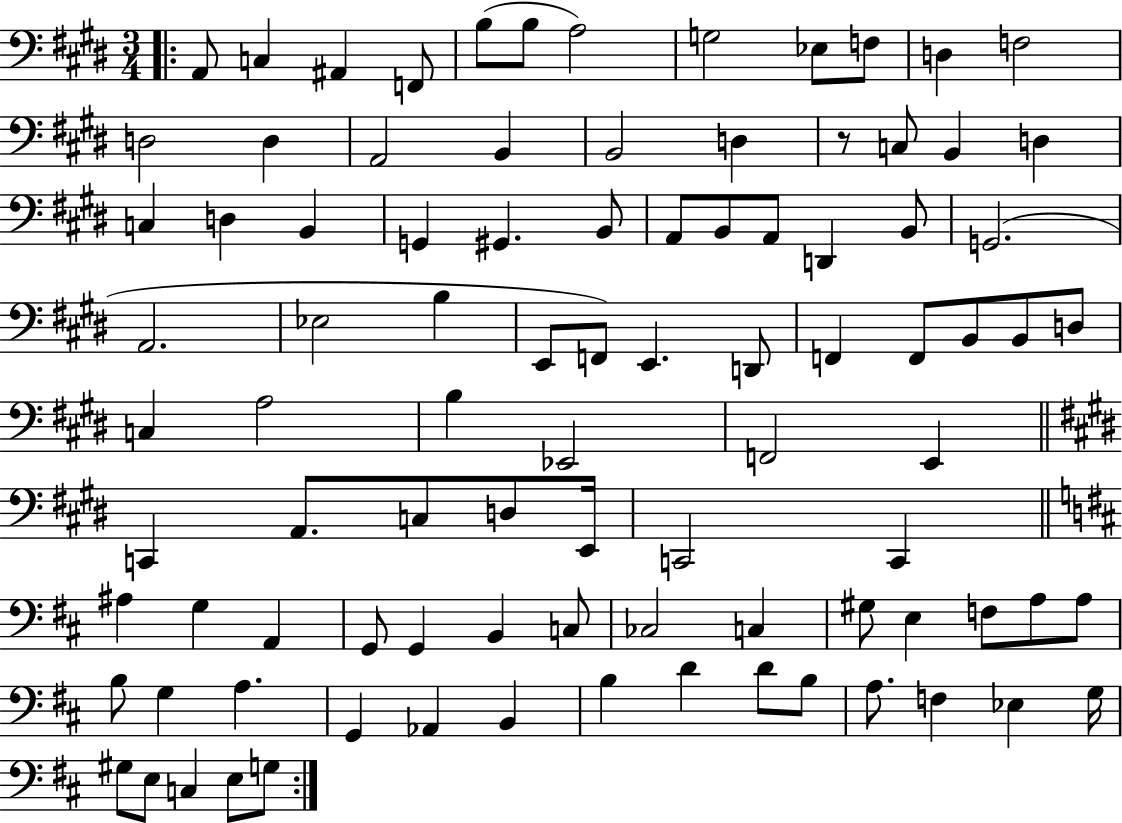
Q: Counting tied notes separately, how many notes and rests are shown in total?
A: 92